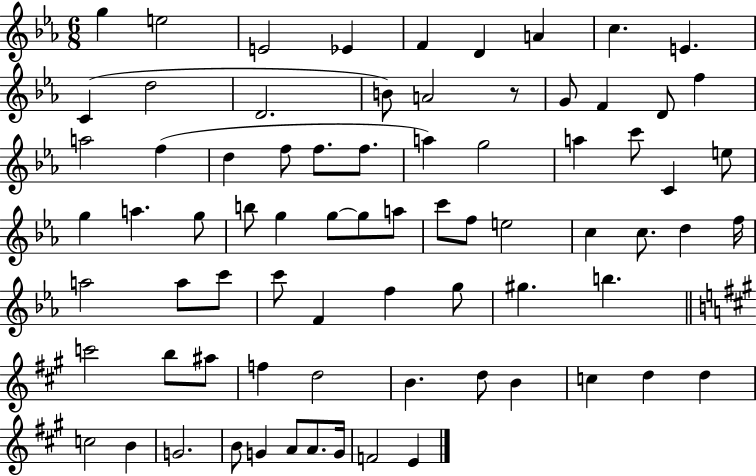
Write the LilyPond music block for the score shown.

{
  \clef treble
  \numericTimeSignature
  \time 6/8
  \key ees \major
  g''4 e''2 | e'2 ees'4 | f'4 d'4 a'4 | c''4. e'4. | \break c'4( d''2 | d'2. | b'8) a'2 r8 | g'8 f'4 d'8 f''4 | \break a''2 f''4( | d''4 f''8 f''8. f''8. | a''4) g''2 | a''4 c'''8 c'4 e''8 | \break g''4 a''4. g''8 | b''8 g''4 g''8~ g''8 a''8 | c'''8 f''8 e''2 | c''4 c''8. d''4 f''16 | \break a''2 a''8 c'''8 | c'''8 f'4 f''4 g''8 | gis''4. b''4. | \bar "||" \break \key a \major c'''2 b''8 ais''8 | f''4 d''2 | b'4. d''8 b'4 | c''4 d''4 d''4 | \break c''2 b'4 | g'2. | b'8 g'4 a'8 a'8. g'16 | f'2 e'4 | \break \bar "|."
}